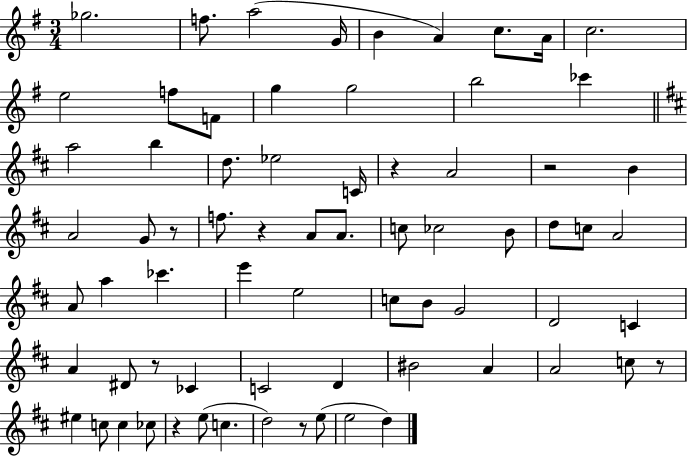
{
  \clef treble
  \numericTimeSignature
  \time 3/4
  \key g \major
  ges''2. | f''8. a''2( g'16 | b'4 a'4) c''8. a'16 | c''2. | \break e''2 f''8 f'8 | g''4 g''2 | b''2 ces'''4 | \bar "||" \break \key d \major a''2 b''4 | d''8. ees''2 c'16 | r4 a'2 | r2 b'4 | \break a'2 g'8 r8 | f''8. r4 a'8 a'8. | c''8 ces''2 b'8 | d''8 c''8 a'2 | \break a'8 a''4 ces'''4. | e'''4 e''2 | c''8 b'8 g'2 | d'2 c'4 | \break a'4 dis'8 r8 ces'4 | c'2 d'4 | bis'2 a'4 | a'2 c''8 r8 | \break eis''4 c''8 c''4 ces''8 | r4 e''8( c''4. | d''2) r8 e''8( | e''2 d''4) | \break \bar "|."
}